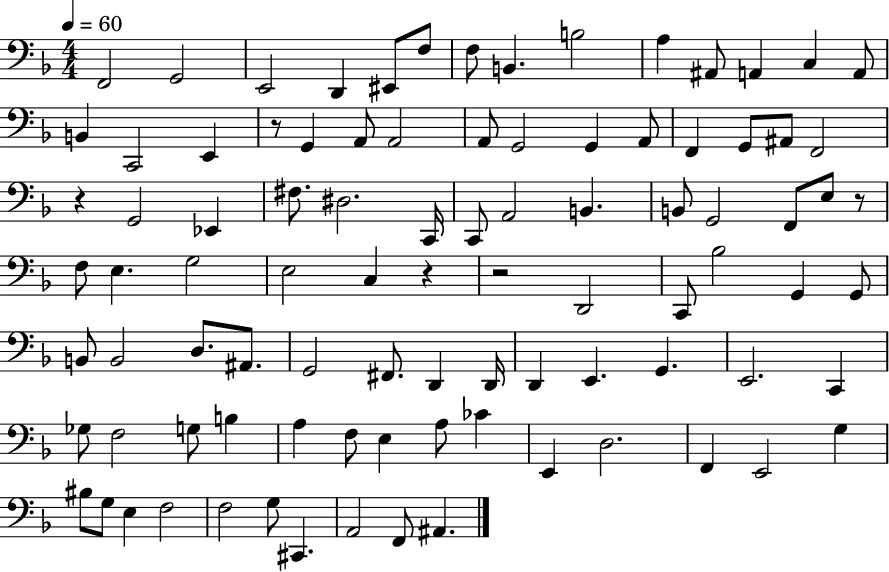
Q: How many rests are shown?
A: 5